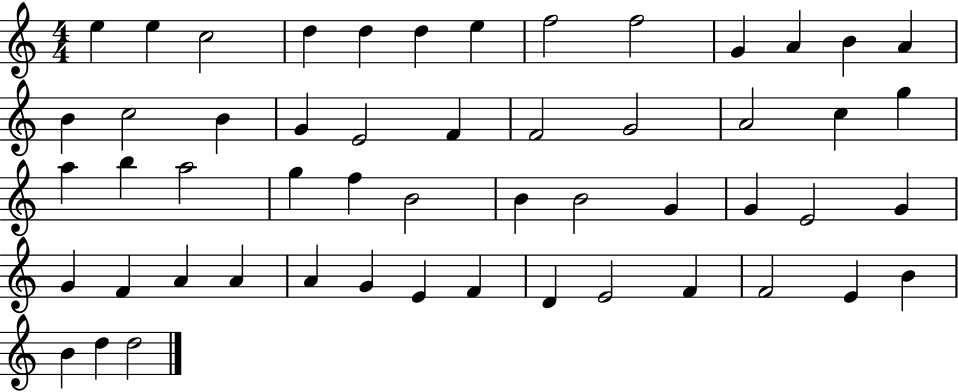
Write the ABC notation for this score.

X:1
T:
M:4/4
L:1/8
K:C
e2 e2 c4 | d2 d2 d2 e2 | f4 f4 | G2 A2 B2 A2 |
B2 c4 B2 | G2 E4 F2 | F4 G4 | A4 c2 g2 |
a2 b2 a4 | g2 f2 B4 | B2 B4 G2 | G2 E4 G2 |
G2 F2 A2 A2 | A2 G2 E2 F2 | D2 E4 F2 | F4 E2 B2 |
B2 d2 d4 |]